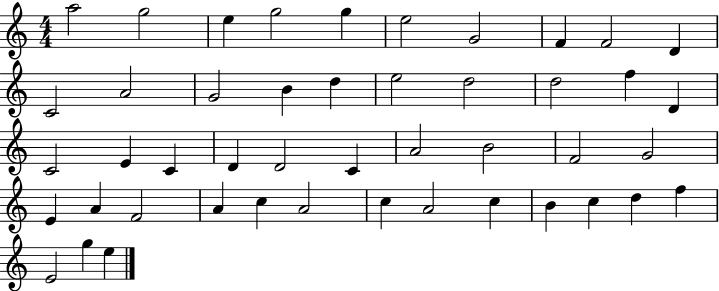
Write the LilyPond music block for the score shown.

{
  \clef treble
  \numericTimeSignature
  \time 4/4
  \key c \major
  a''2 g''2 | e''4 g''2 g''4 | e''2 g'2 | f'4 f'2 d'4 | \break c'2 a'2 | g'2 b'4 d''4 | e''2 d''2 | d''2 f''4 d'4 | \break c'2 e'4 c'4 | d'4 d'2 c'4 | a'2 b'2 | f'2 g'2 | \break e'4 a'4 f'2 | a'4 c''4 a'2 | c''4 a'2 c''4 | b'4 c''4 d''4 f''4 | \break e'2 g''4 e''4 | \bar "|."
}